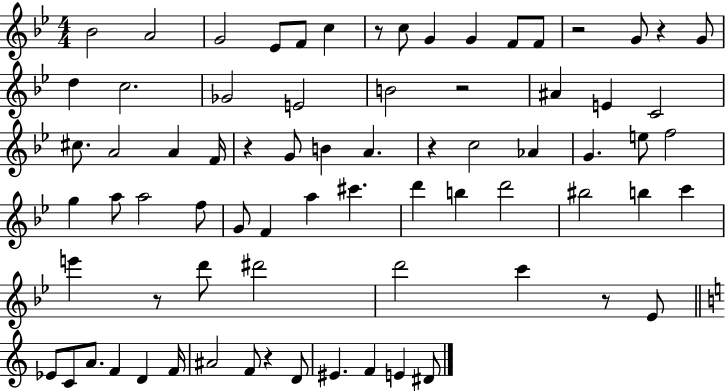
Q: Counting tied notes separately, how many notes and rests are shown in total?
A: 75